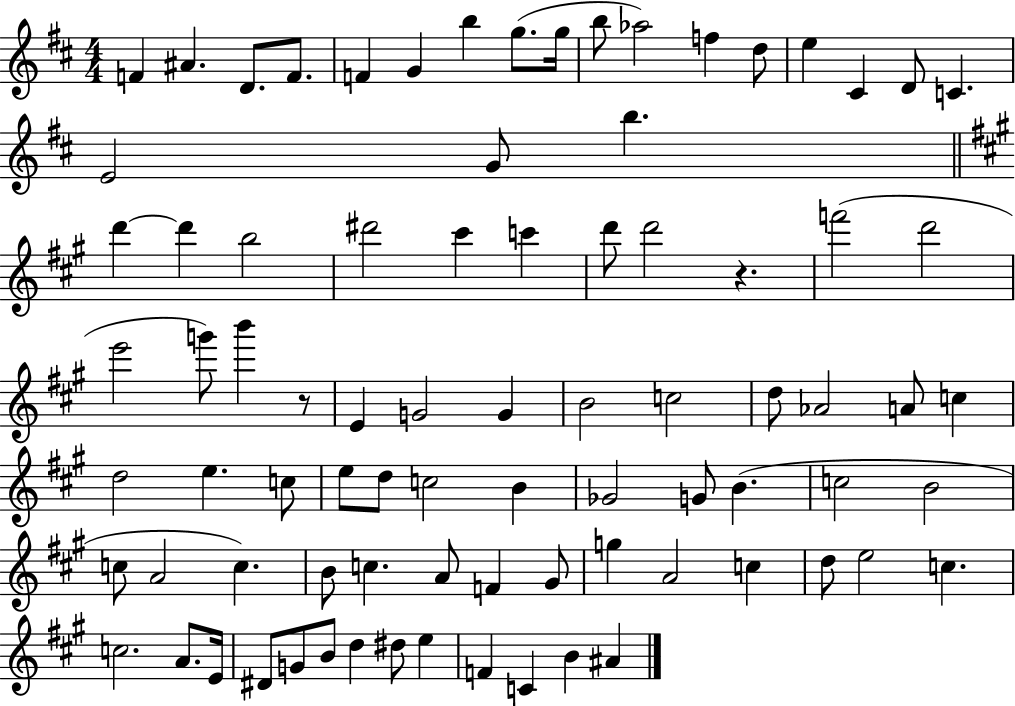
{
  \clef treble
  \numericTimeSignature
  \time 4/4
  \key d \major
  f'4 ais'4. d'8. f'8. | f'4 g'4 b''4 g''8.( g''16 | b''8 aes''2) f''4 d''8 | e''4 cis'4 d'8 c'4. | \break e'2 g'8 b''4. | \bar "||" \break \key a \major d'''4~ d'''4 b''2 | dis'''2 cis'''4 c'''4 | d'''8 d'''2 r4. | f'''2( d'''2 | \break e'''2 g'''8) b'''4 r8 | e'4 g'2 g'4 | b'2 c''2 | d''8 aes'2 a'8 c''4 | \break d''2 e''4. c''8 | e''8 d''8 c''2 b'4 | ges'2 g'8 b'4.( | c''2 b'2 | \break c''8 a'2 c''4.) | b'8 c''4. a'8 f'4 gis'8 | g''4 a'2 c''4 | d''8 e''2 c''4. | \break c''2. a'8. e'16 | dis'8 g'8 b'8 d''4 dis''8 e''4 | f'4 c'4 b'4 ais'4 | \bar "|."
}